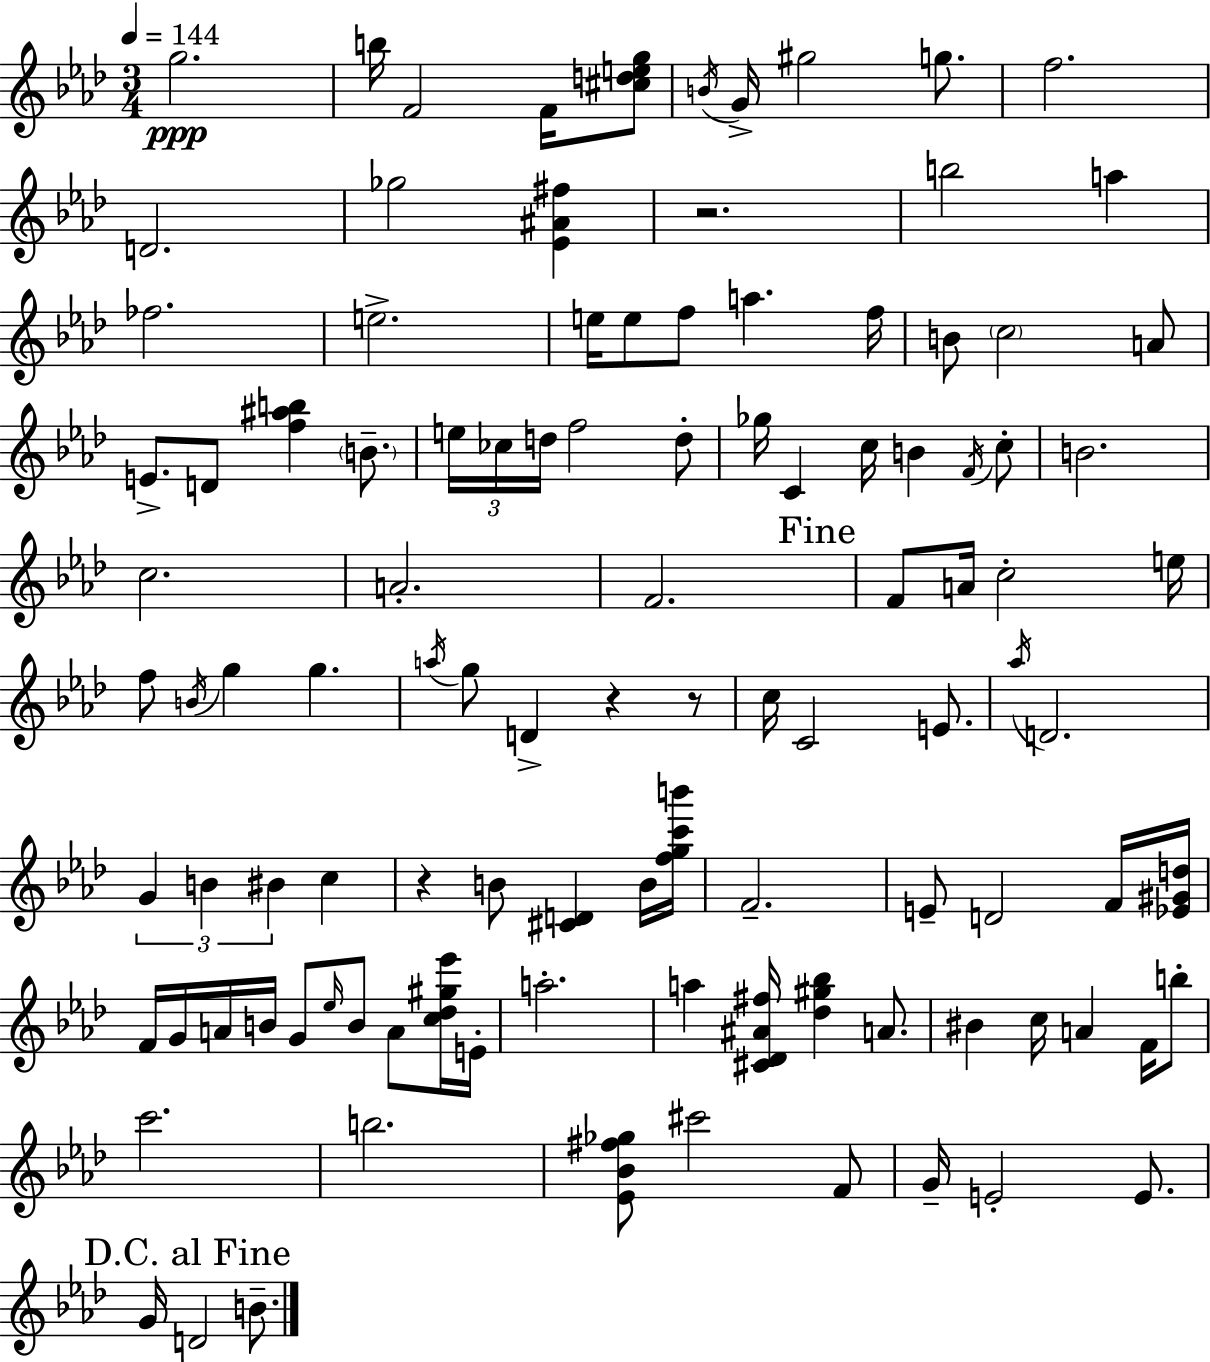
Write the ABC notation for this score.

X:1
T:
M:3/4
L:1/8
Q:1/4=144
K:Fm
!ppp!g6 | =b/2 F4 F/2 [^c=d=eg] | {/=B/2} !accent!G/2 ^g4 =g3/2 | f6 |
=D6 | _g4 [E^A^f]2 | z6 | =b4 =a2 |
_f6 | !accent!=e6 | =e/2 =e f =a3 f/2 | =B c4 =A |
!accent!=E3/2 =D [f^a=b]2 !tenuto!=B3/2 | (3=e/2 _c/2 =d/2 f4 .=d | _g/2 C2 c/2 =B2 {/F/2} .c | =B6 |
c6 | .=A6 | F6 "^Fine"| F =A/2 .c4 =e/2 |
f {/=B/2} g2 g3 | {/=a/2} g !accent!=D2 z2 z | c/2 C4 =E3/2 | {/a/2} =D6 |
(3G2 =B2 ^B2 c2 | z2 =B [^C=D]2 =B/2 [fg=c'=b']/2 | !tenuto!F6 | !tenuto!=E =D4 F/2 [_E^G=d]/2 |
F/2 G/2 =A/2 =B/2 G {e/2} =B =A [cd^ge']/2 .=E/2 | .=a6 | =a2 [^CD^A^f]/2 [d^gb]2 =A3/2 | ^B2 c/2 =A2 F/2 .=b |
c'6 | =b6 | [EB^f_g] ^c'4 =F | !tenuto!G/2 .=E4 =E3/2 |
G/2 =D4 !tenuto!=B3/2 "^D.C. al Fine"|]